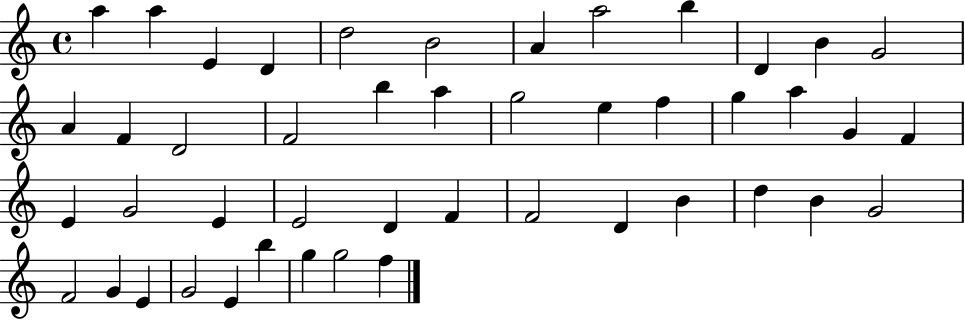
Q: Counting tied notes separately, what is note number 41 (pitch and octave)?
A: G4